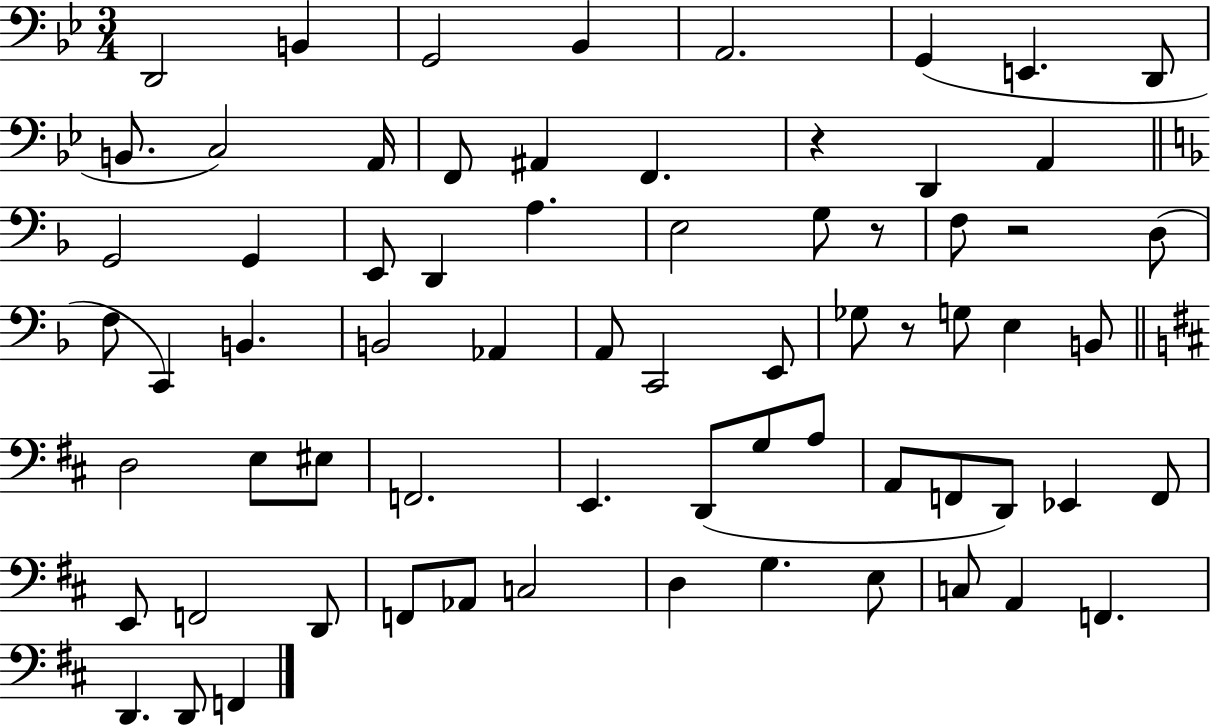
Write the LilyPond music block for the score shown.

{
  \clef bass
  \numericTimeSignature
  \time 3/4
  \key bes \major
  d,2 b,4 | g,2 bes,4 | a,2. | g,4( e,4. d,8 | \break b,8. c2) a,16 | f,8 ais,4 f,4. | r4 d,4 a,4 | \bar "||" \break \key f \major g,2 g,4 | e,8 d,4 a4. | e2 g8 r8 | f8 r2 d8( | \break f8 c,4) b,4. | b,2 aes,4 | a,8 c,2 e,8 | ges8 r8 g8 e4 b,8 | \break \bar "||" \break \key d \major d2 e8 eis8 | f,2. | e,4. d,8( g8 a8 | a,8 f,8 d,8) ees,4 f,8 | \break e,8 f,2 d,8 | f,8 aes,8 c2 | d4 g4. e8 | c8 a,4 f,4. | \break d,4. d,8 f,4 | \bar "|."
}